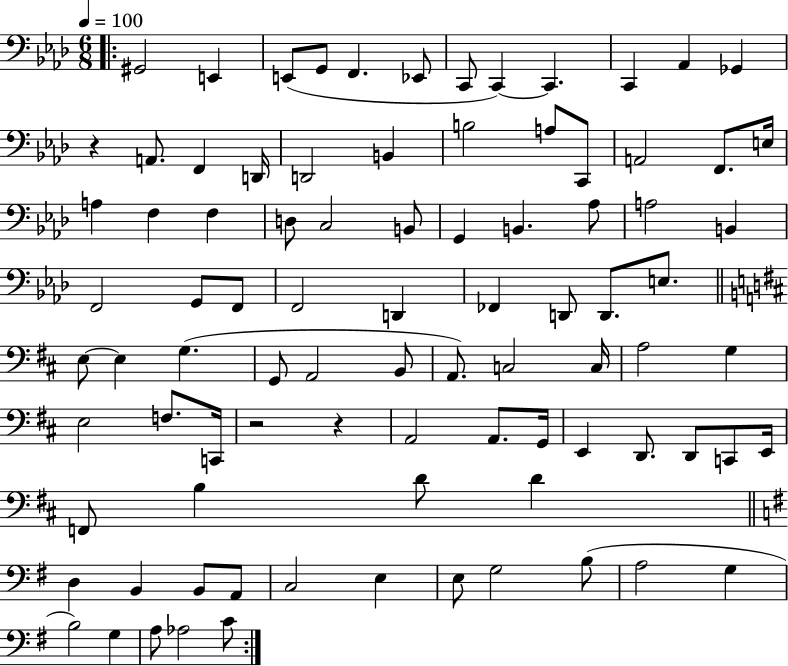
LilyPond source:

{
  \clef bass
  \numericTimeSignature
  \time 6/8
  \key aes \major
  \tempo 4 = 100
  \repeat volta 2 { \bar ".|:" gis,2 e,4 | e,8( g,8 f,4. ees,8 | c,8 c,4~) c,4. | c,4 aes,4 ges,4 | \break r4 a,8. f,4 d,16 | d,2 b,4 | b2 a8 c,8 | a,2 f,8. e16 | \break a4 f4 f4 | d8 c2 b,8 | g,4 b,4. aes8 | a2 b,4 | \break f,2 g,8 f,8 | f,2 d,4 | fes,4 d,8 d,8. e8. | \bar "||" \break \key d \major e8~ e4 g4.( | g,8 a,2 b,8 | a,8.) c2 c16 | a2 g4 | \break e2 f8. c,16 | r2 r4 | a,2 a,8. g,16 | e,4 d,8. d,8 c,8 e,16 | \break f,8 b4 d'8 d'4 | \bar "||" \break \key e \minor d4 b,4 b,8 a,8 | c2 e4 | e8 g2 b8( | a2 g4 | \break b2) g4 | a8 aes2 c'8 | }
}